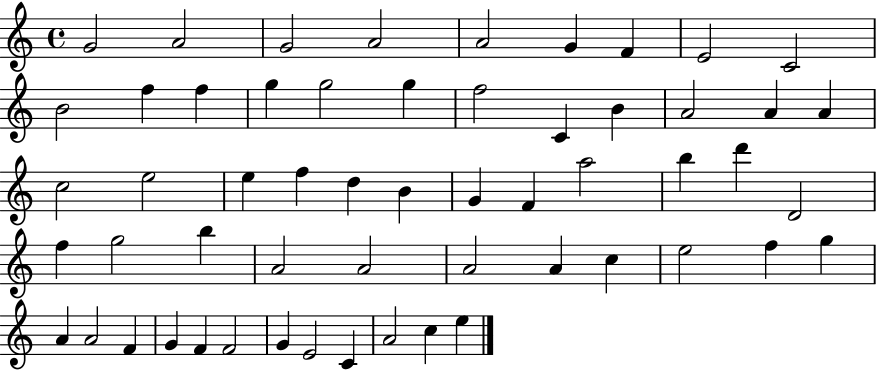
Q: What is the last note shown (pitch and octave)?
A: E5